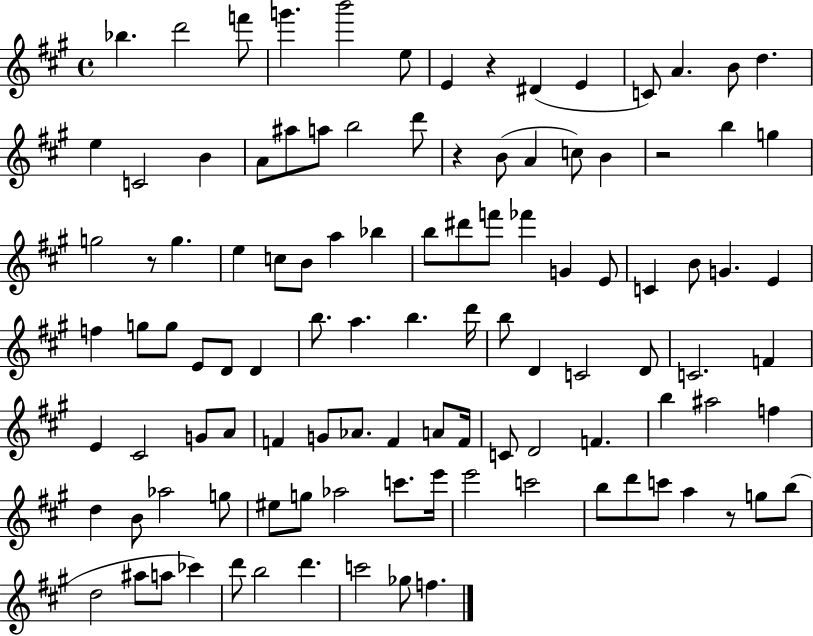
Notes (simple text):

Bb5/q. D6/h F6/e G6/q. B6/h E5/e E4/q R/q D#4/q E4/q C4/e A4/q. B4/e D5/q. E5/q C4/h B4/q A4/e A#5/e A5/e B5/h D6/e R/q B4/e A4/q C5/e B4/q R/h B5/q G5/q G5/h R/e G5/q. E5/q C5/e B4/e A5/q Bb5/q B5/e D#6/e F6/e Fb6/q G4/q E4/e C4/q B4/e G4/q. E4/q F5/q G5/e G5/e E4/e D4/e D4/q B5/e. A5/q. B5/q. D6/s B5/e D4/q C4/h D4/e C4/h. F4/q E4/q C#4/h G4/e A4/e F4/q G4/e Ab4/e. F4/q A4/e F4/s C4/e D4/h F4/q. B5/q A#5/h F5/q D5/q B4/e Ab5/h G5/e E#5/e G5/e Ab5/h C6/e. E6/s E6/h C6/h B5/e D6/e C6/e A5/q R/e G5/e B5/e D5/h A#5/e A5/e Cb6/q D6/e B5/h D6/q. C6/h Gb5/e F5/q.